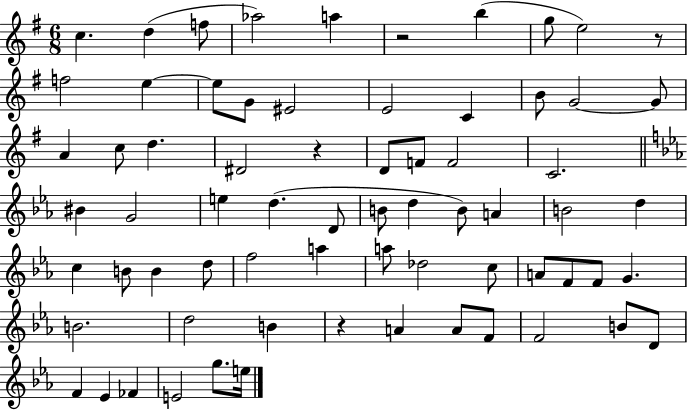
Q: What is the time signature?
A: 6/8